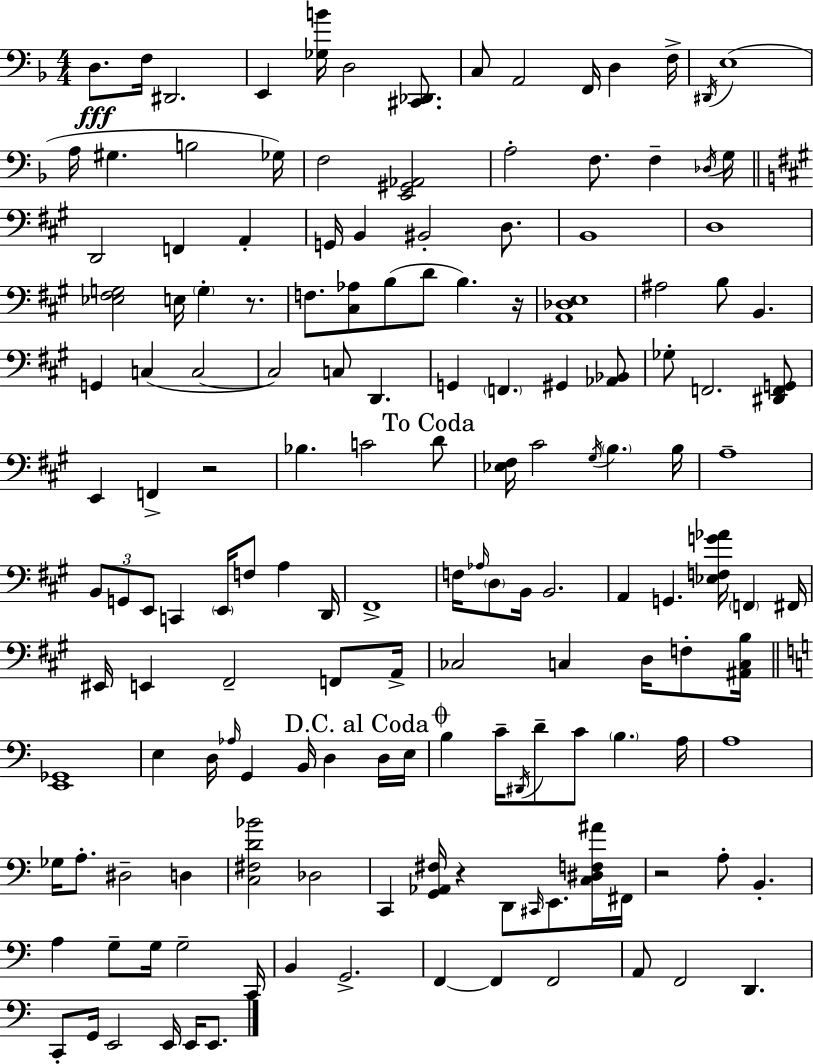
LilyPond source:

{
  \clef bass
  \numericTimeSignature
  \time 4/4
  \key f \major
  d8.\fff f16 dis,2. | e,4 <ges b'>16 d2 <cis, des,>8. | c8 a,2 f,16 d4 f16-> | \acciaccatura { dis,16 } e1( | \break a16 gis4. b2 ges16) | f2 <e, gis, aes,>2 | a2-. f8. f4-- \acciaccatura { des16 } g16 | \bar "||" \break \key a \major d,2 f,4 a,4-. | g,16 b,4 bis,2-. d8. | b,1 | d1 | \break <ees fis g>2 e16 \parenthesize g4-. r8. | f8. <cis aes>8 b8( d'8 b4.) r16 | <a, des e>1 | ais2 b8 b,4. | \break g,4 c4( c2~ | c2) c8 d,4. | g,4 \parenthesize f,4. gis,4 <aes, bes,>8 | ges8-. f,2. <dis, f, g,>8 | \break e,4 f,4-> r2 | bes4. c'2 d'8 | \once \override Score.RehearsalMark.break-visibility = #begin-of-line-invisible \once \override Score.RehearsalMark.self-alignment-X = #RIGHT \mark "To Coda" <ees fis>16 cis'2 \acciaccatura { gis16 } \parenthesize b4. b16 | a1-- | \break \tuplet 3/2 { b,8 g,8 e,8 } c,4 \parenthesize e,16 f8 a4 d,16 | fis,1-> | f16 \grace { aes16 } \parenthesize d8 b,16 b,2. | a,4 g,4. <ees f g' aes'>16 \parenthesize f,4 fis,16 | \break eis,16 e,4 fis,2-- f,8 a,16-> | ces2 c4 d16 f8-. <ais, c b>16 | \bar "||" \break \key a \minor <e, ges,>1 | e4 d16 \grace { aes16 } g,4 b,16 d4 d16 e16 | \once \override Score.RehearsalMark.break-visibility = #begin-of-line-invisible \once \override Score.RehearsalMark.self-alignment-X = #RIGHT \mark "D.C. al Coda" <>^\markup { \musicglyph "scripts.coda" } b4 c'16-- \acciaccatura { dis,16 } d'8-- c'8 \parenthesize b4. a16 | a1 | \break ges16 a8.-. dis2-- d4 | <c fis d' bes'>2 des2 | c,4 <g, aes, fis>16 r4 d,8 \grace { cis,16 } e,8. <c dis f ais'>16 fis,16 | r2 a8-. b,4.-. | \break a4 g8-- g16 g2-- c,16 | b,4 g,2.-> | f,4~ f,4 f,2 | a,8 f,2 d,4. | \break c,8-. g,16 e,2 e,16 e,16 e,8. | \bar "|."
}